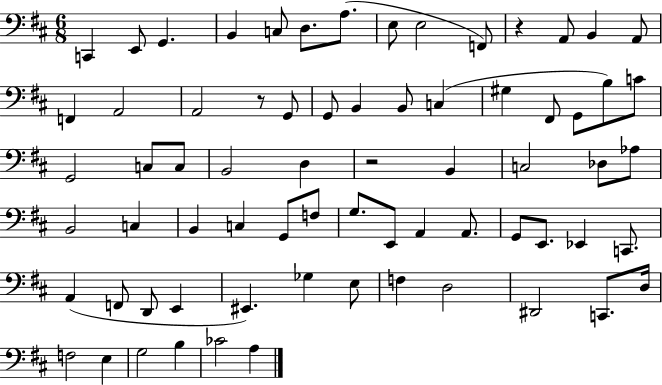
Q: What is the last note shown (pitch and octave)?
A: A3